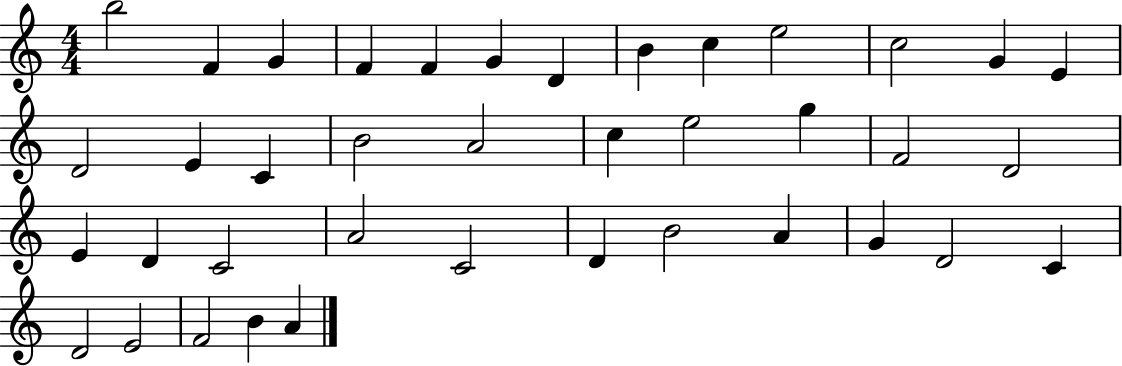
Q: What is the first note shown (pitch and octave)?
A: B5